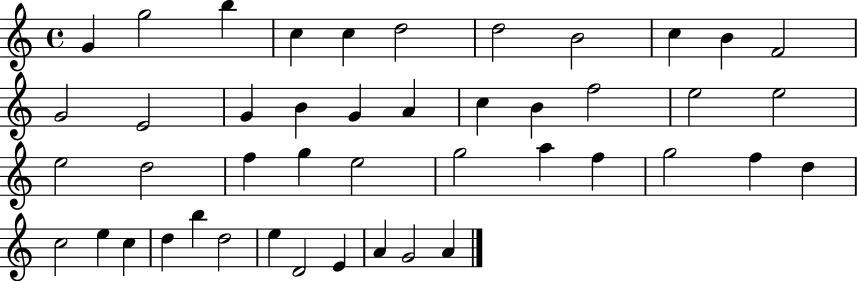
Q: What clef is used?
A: treble